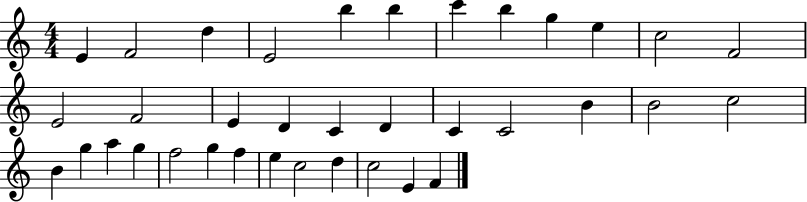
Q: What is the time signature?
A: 4/4